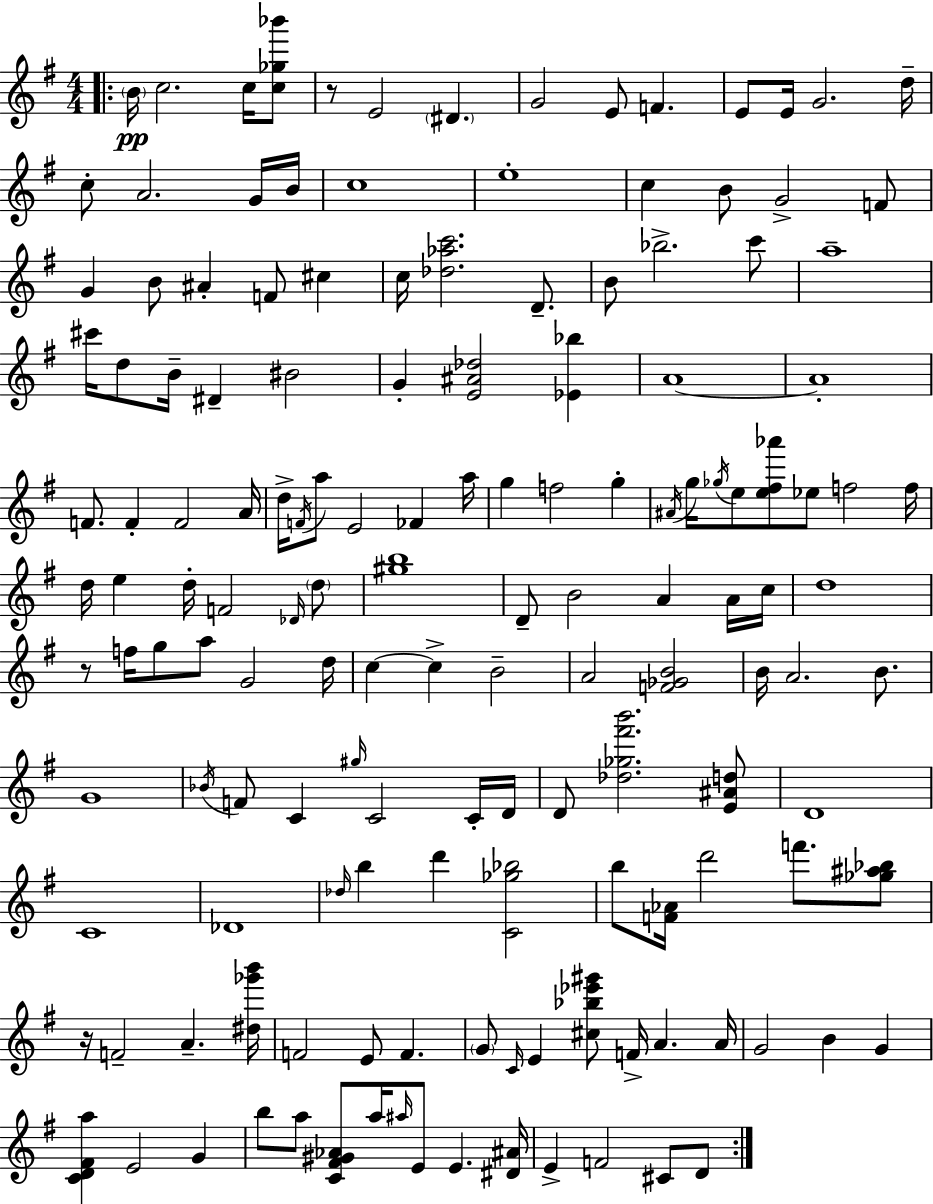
X:1
T:
M:4/4
L:1/8
K:Em
|: !pp!B/2 c6 c/2 [c_g_b'] | z E4 ^D3 | G4 E =F3 | E E/2 G6 !tenuto!d/2 |
.c A6 G/2 B/2 | c8 | .e8 | c2 B !accent!G4 =F |
G2 B .^A2 =F ^c2 | c/2 [_d_ac']6 !tenuto!=D3/2 | B !accent!_b6 c' | !tenuto!a8 |
^c'/2 d !tenuto!B/2 !tenuto!^D2 ^B4 | .G2 [E^A_d]4 [_E_b]2 | A8- | .A8 |
=F3/2 .=F2 =F4 A/2 | !accent!d/2 {/=F/2} a E4 _F2 a/2 | g2 =f4 .g2 | {/^A/2} g/2 {/_g/2} e [ef_a'] _e =f4 =f/2 |
d/2 e2 .d/2 =F4 {_D/2} =d | [^gb]8 | !tenuto!D B4 A2 A/2 c/2 | d8 |
z =f/2 g a G4 d/2 | c2- !accent!c2 !tenuto!B4 | A4 [=F_GB]4 | B/2 A6 B3/2 |
G8 | {/_B/2} =F C2 {^g/2} C4 .C/2 D/2 | D [_d_gf'b']6 [E^A=d] | D8 |
C8 | _D8 | {_d/2} b2 =d'2 [C_g_b]4 | b [=F_A]/2 d'4 =f'3/2 [_g^a_b] |
z/2 !tenuto!=F4 !tenuto!A3 [^d_g'b']/2 | =F4 E =F3 | G {C/2} E2 [^c_b_e'^g'] !accent!=F/2 A3 A/2 | G4 B2 G2 |
[CDFa]2 E4 G2 | b a [CF^G_A] =a/2 {^a/2} E E3 [^D^A]/2 | !accent!E2 =F4 ^C D :|